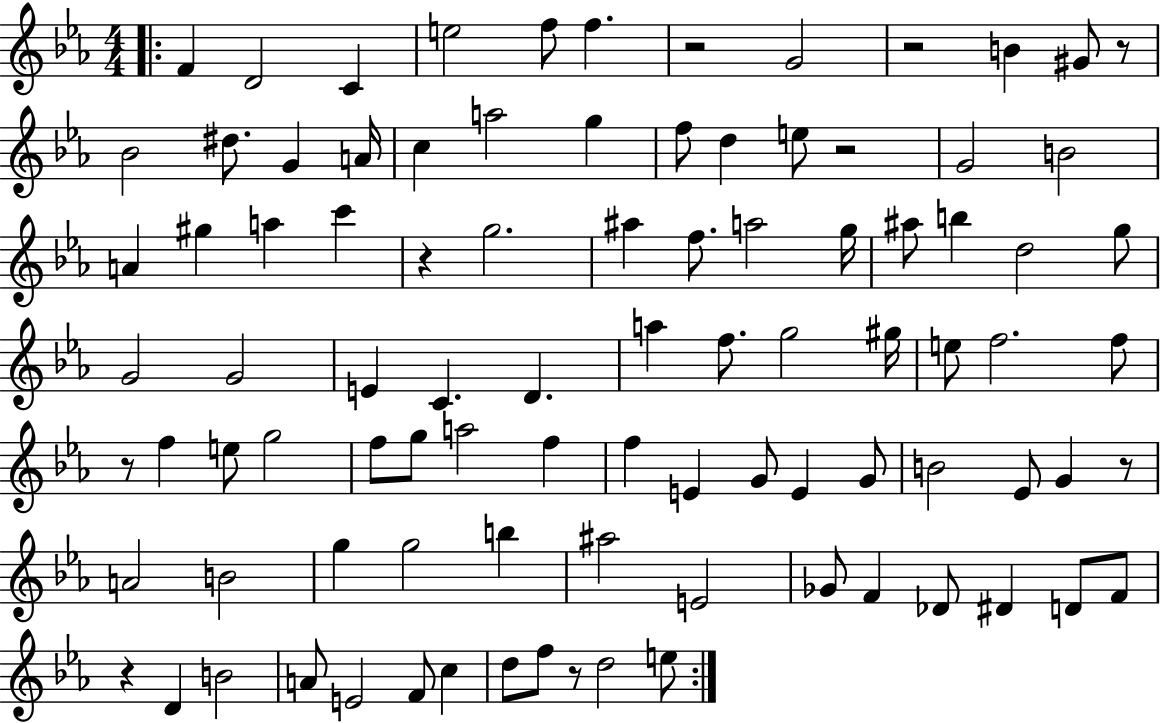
F4/q D4/h C4/q E5/h F5/e F5/q. R/h G4/h R/h B4/q G#4/e R/e Bb4/h D#5/e. G4/q A4/s C5/q A5/h G5/q F5/e D5/q E5/e R/h G4/h B4/h A4/q G#5/q A5/q C6/q R/q G5/h. A#5/q F5/e. A5/h G5/s A#5/e B5/q D5/h G5/e G4/h G4/h E4/q C4/q. D4/q. A5/q F5/e. G5/h G#5/s E5/e F5/h. F5/e R/e F5/q E5/e G5/h F5/e G5/e A5/h F5/q F5/q E4/q G4/e E4/q G4/e B4/h Eb4/e G4/q R/e A4/h B4/h G5/q G5/h B5/q A#5/h E4/h Gb4/e F4/q Db4/e D#4/q D4/e F4/e R/q D4/q B4/h A4/e E4/h F4/e C5/q D5/e F5/e R/e D5/h E5/e